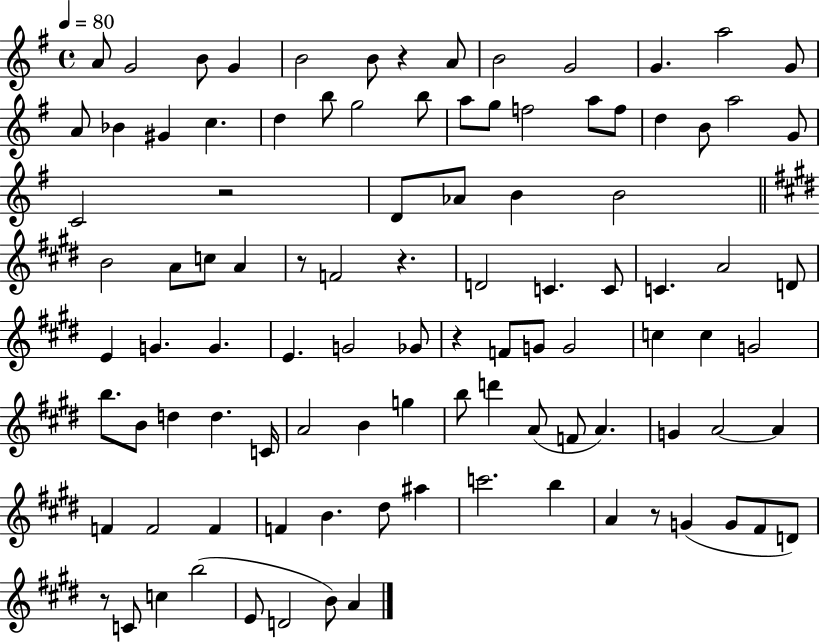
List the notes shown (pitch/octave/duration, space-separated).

A4/e G4/h B4/e G4/q B4/h B4/e R/q A4/e B4/h G4/h G4/q. A5/h G4/e A4/e Bb4/q G#4/q C5/q. D5/q B5/e G5/h B5/e A5/e G5/e F5/h A5/e F5/e D5/q B4/e A5/h G4/e C4/h R/h D4/e Ab4/e B4/q B4/h B4/h A4/e C5/e A4/q R/e F4/h R/q. D4/h C4/q. C4/e C4/q. A4/h D4/e E4/q G4/q. G4/q. E4/q. G4/h Gb4/e R/q F4/e G4/e G4/h C5/q C5/q G4/h B5/e. B4/e D5/q D5/q. C4/s A4/h B4/q G5/q B5/e D6/q A4/e F4/e A4/q. G4/q A4/h A4/q F4/q F4/h F4/q F4/q B4/q. D#5/e A#5/q C6/h. B5/q A4/q R/e G4/q G4/e F#4/e D4/e R/e C4/e C5/q B5/h E4/e D4/h B4/e A4/q